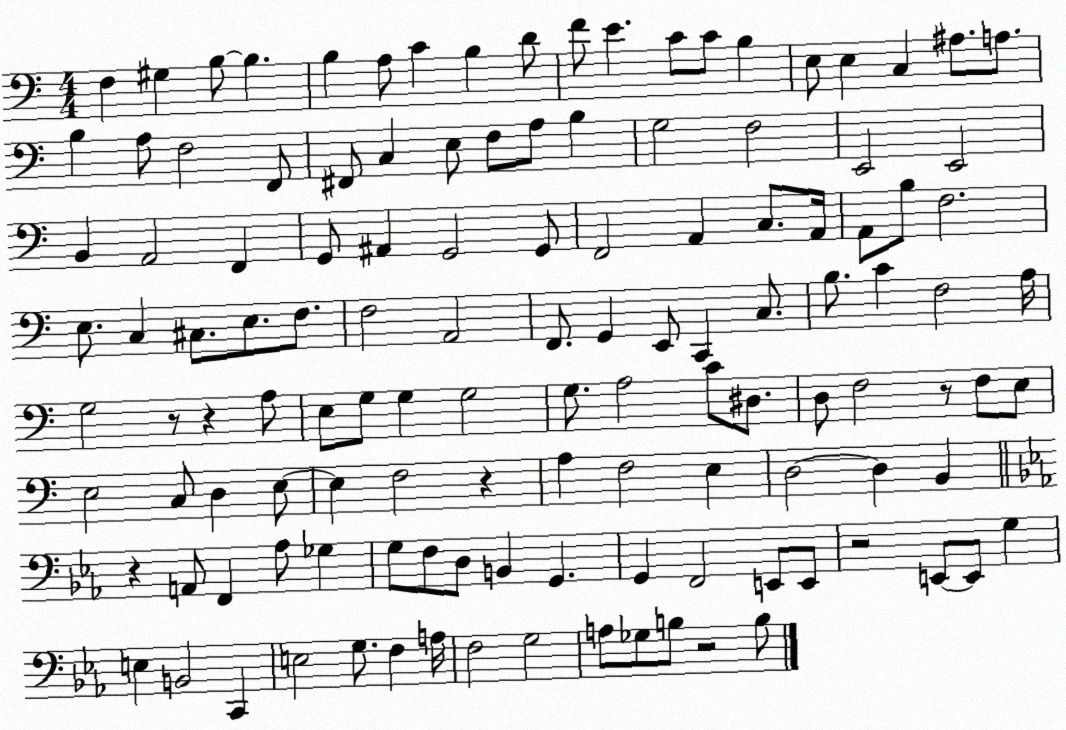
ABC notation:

X:1
T:
M:4/4
L:1/8
K:C clef=bass
F,2 ^G,2 B,- B,3 | B,2 A, C2 B,2 D | F E3 C C B,2 | E, E,2 C,2 ^A,3/2 =A,3/2 |
B,2 A, F,4 F,, | ^F,, C,2 E, =F, A, B,2 | G,4 F,4 | E,,4 E,,4 |
B,,2 A,,4 F,,2 | G,, ^A,,2 G,,4 G,, | F,,4 A,,2 C,3/2 A,,/2 | A,, B, F,6 |
E,3/2 C,2 ^C,3/2 E,3/2 F,3/2 | F,4 A,,4 | F,,3/2 G,,2 E,, C,,2 C,3/2 | B,3/2 C2 F,4 A,/2 |
G,4 z z2 A, | E, G, G,2 G,4 | G,3/2 A,4 C ^D,3/2 | D, F,4 z F, E, |
E,4 C, D,2 E,- | E,2 F,4 z2 | A,2 F,4 E,2 | D,4- D,2 B,,2 ||
K:Cm clef=bass
z2 =A,, F,,2 _A, _G,2 | G, F, D, =B,,2 G,,3 | G,,2 F,,4 =E,, =E,, | z4 =E,,- =E,, G,2 |
=E,2 =B,,4 C,,2 | =E,4 G,3/2 F,2 =A,/2 | F,4 G,4 | =A, _G, =B, z4 =B, |]